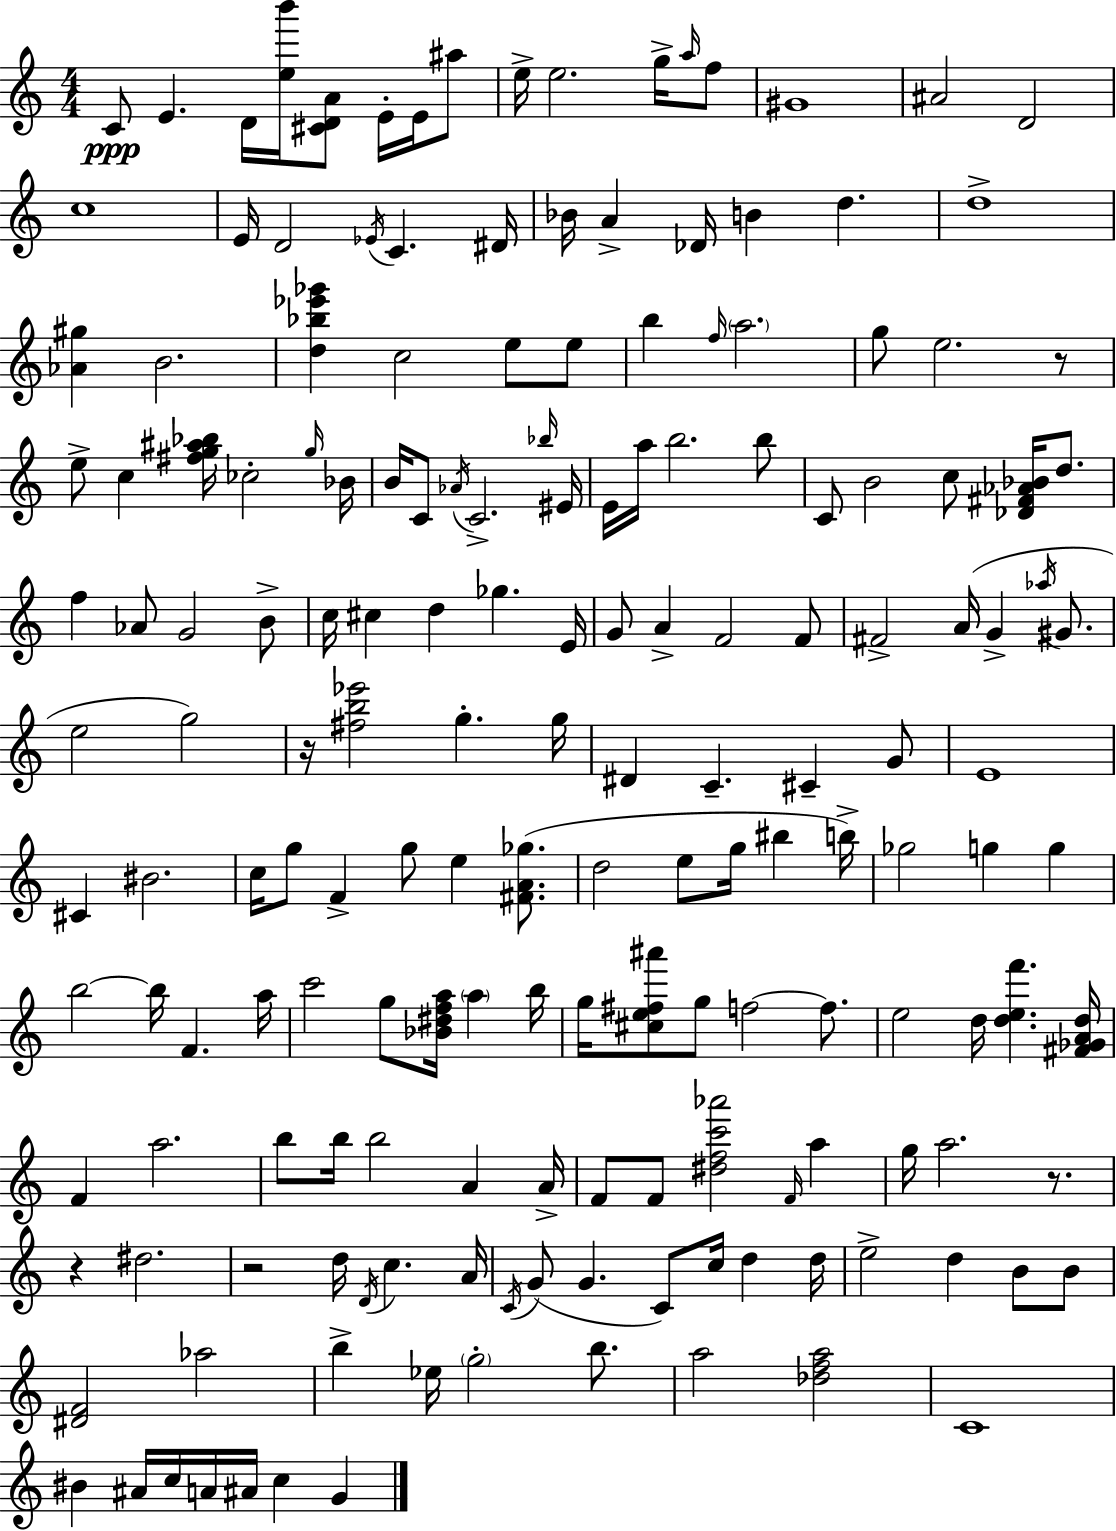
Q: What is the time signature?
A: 4/4